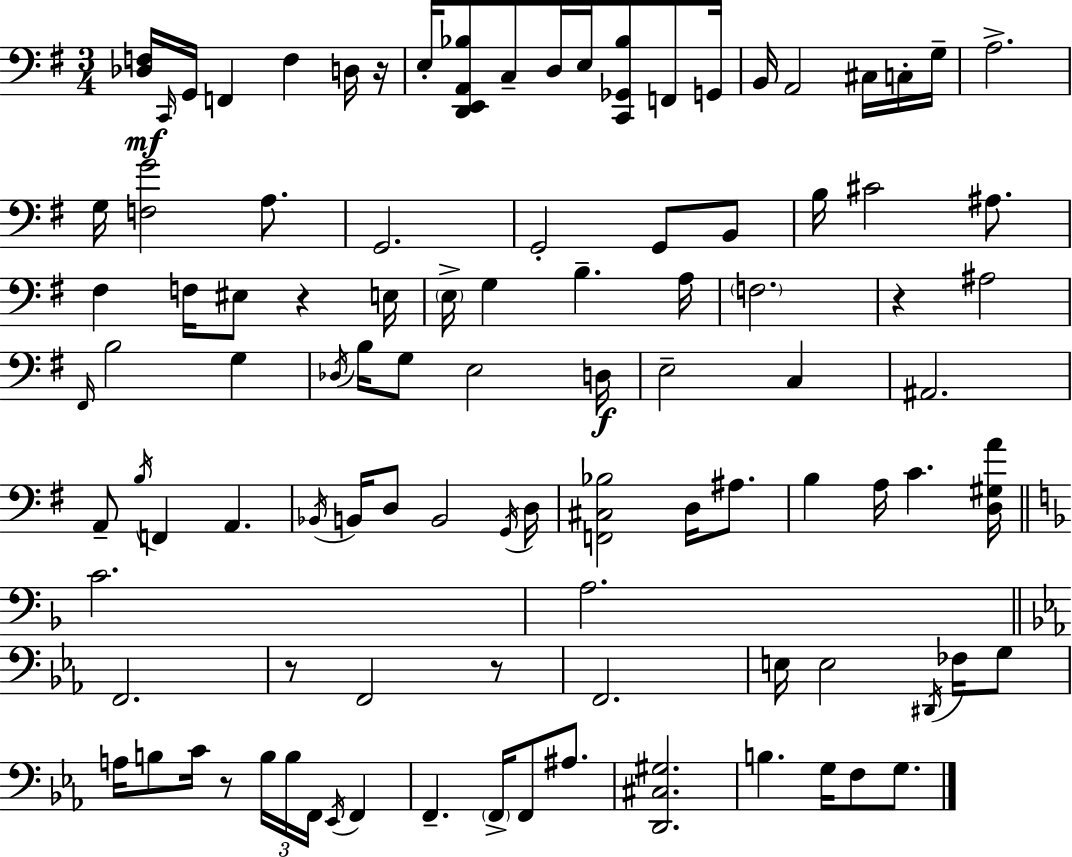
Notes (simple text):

[Db3,F3]/s {C2/s} G2/s F2/q F3/q D3/s R/s E3/s [D2,E2,A2,Bb3]/e C3/e D3/s E3/s [C2,Gb2,Bb3]/e F2/e G2/s B2/s A2/h C#3/s C3/s G3/s A3/h. G3/s [F3,G4]/h A3/e. G2/h. G2/h G2/e B2/e B3/s C#4/h A#3/e. F#3/q F3/s E#3/e R/q E3/s E3/s G3/q B3/q. A3/s F3/h. R/q A#3/h {F#2/s} B3/h G3/q {Db3/s} B3/s G3/e E3/h D3/s E3/h C3/q A#2/h. A2/e {B3/s} F2/q A2/q. {Bb2/s} B2/s D3/e B2/h {G2/s} D3/s [F2,C#3,Bb3]/h D3/s A#3/e. B3/q A3/s C4/q. [D3,G#3,A4]/s C4/h. A3/h. F2/h. R/e F2/h R/e F2/h. E3/s E3/h {D#2/s} Fb3/s G3/e A3/s B3/e C4/s R/e 3(B3/s B3/s F2/s) {Eb2/s} F2/q F2/q. F2/s F2/e A#3/e. [D2,C#3,G#3]/h. B3/q. G3/s F3/e G3/e.